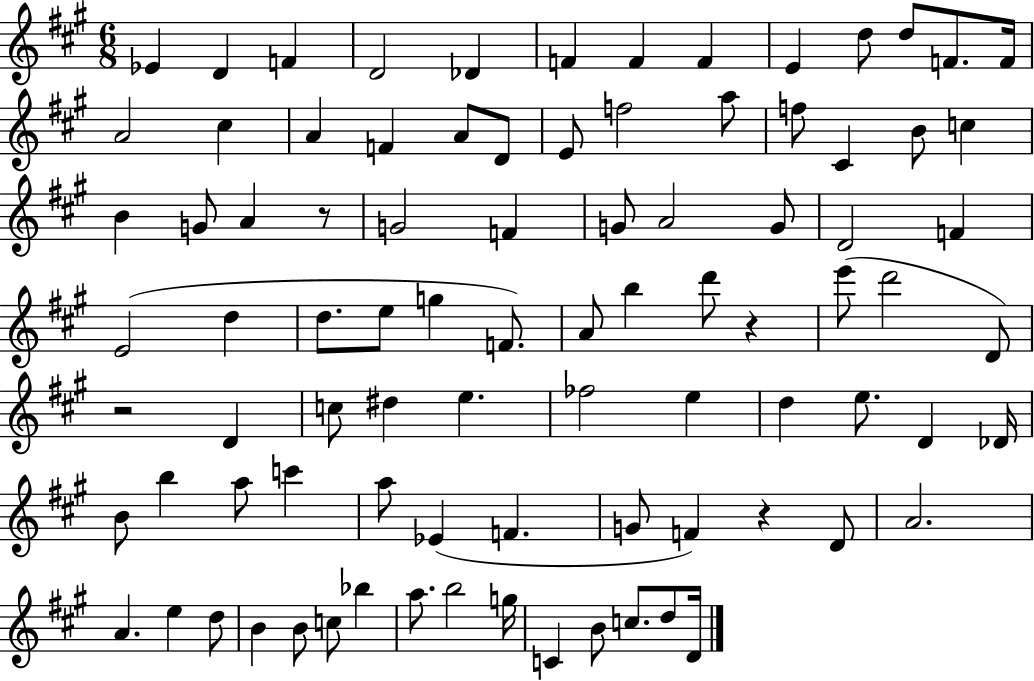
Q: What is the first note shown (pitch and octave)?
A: Eb4